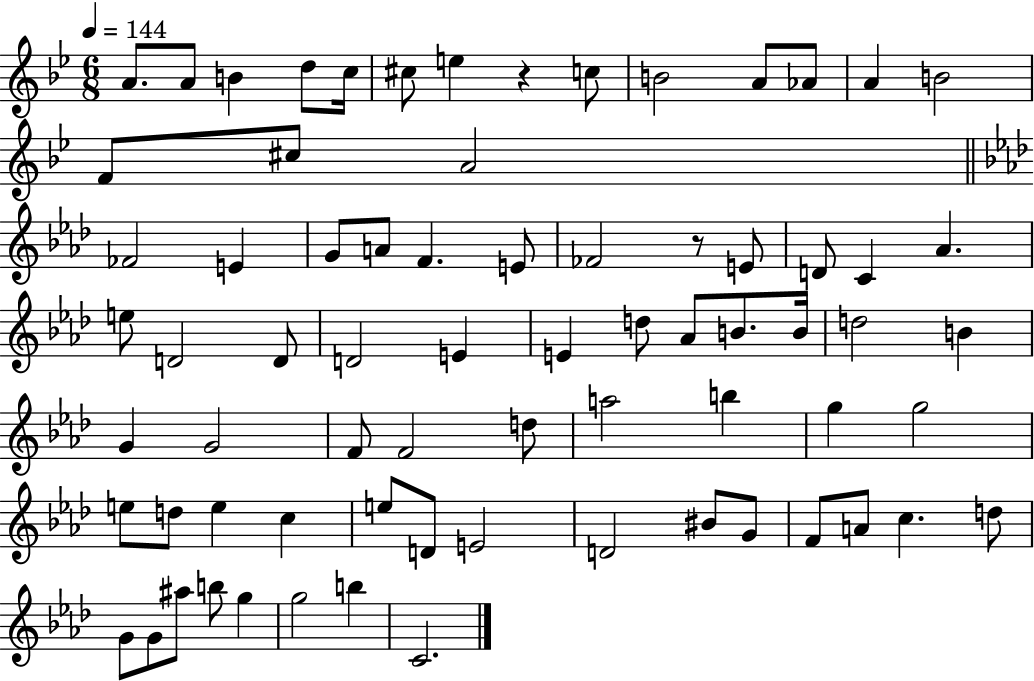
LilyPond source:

{
  \clef treble
  \numericTimeSignature
  \time 6/8
  \key bes \major
  \tempo 4 = 144
  a'8. a'8 b'4 d''8 c''16 | cis''8 e''4 r4 c''8 | b'2 a'8 aes'8 | a'4 b'2 | \break f'8 cis''8 a'2 | \bar "||" \break \key aes \major fes'2 e'4 | g'8 a'8 f'4. e'8 | fes'2 r8 e'8 | d'8 c'4 aes'4. | \break e''8 d'2 d'8 | d'2 e'4 | e'4 d''8 aes'8 b'8. b'16 | d''2 b'4 | \break g'4 g'2 | f'8 f'2 d''8 | a''2 b''4 | g''4 g''2 | \break e''8 d''8 e''4 c''4 | e''8 d'8 e'2 | d'2 bis'8 g'8 | f'8 a'8 c''4. d''8 | \break g'8 g'8 ais''8 b''8 g''4 | g''2 b''4 | c'2. | \bar "|."
}